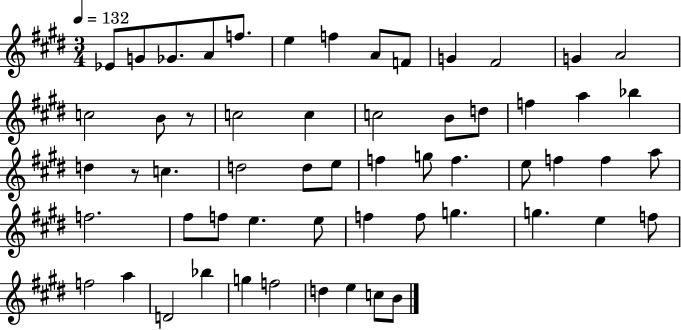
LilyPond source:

{
  \clef treble
  \numericTimeSignature
  \time 3/4
  \key e \major
  \tempo 4 = 132
  ees'8 g'8 ges'8. a'8 f''8. | e''4 f''4 a'8 f'8 | g'4 fis'2 | g'4 a'2 | \break c''2 b'8 r8 | c''2 c''4 | c''2 b'8 d''8 | f''4 a''4 bes''4 | \break d''4 r8 c''4. | d''2 d''8 e''8 | f''4 g''8 f''4. | e''8 f''4 f''4 a''8 | \break f''2. | fis''8 f''8 e''4. e''8 | f''4 f''8 g''4. | g''4. e''4 f''8 | \break f''2 a''4 | d'2 bes''4 | g''4 f''2 | d''4 e''4 c''8 b'8 | \break \bar "|."
}